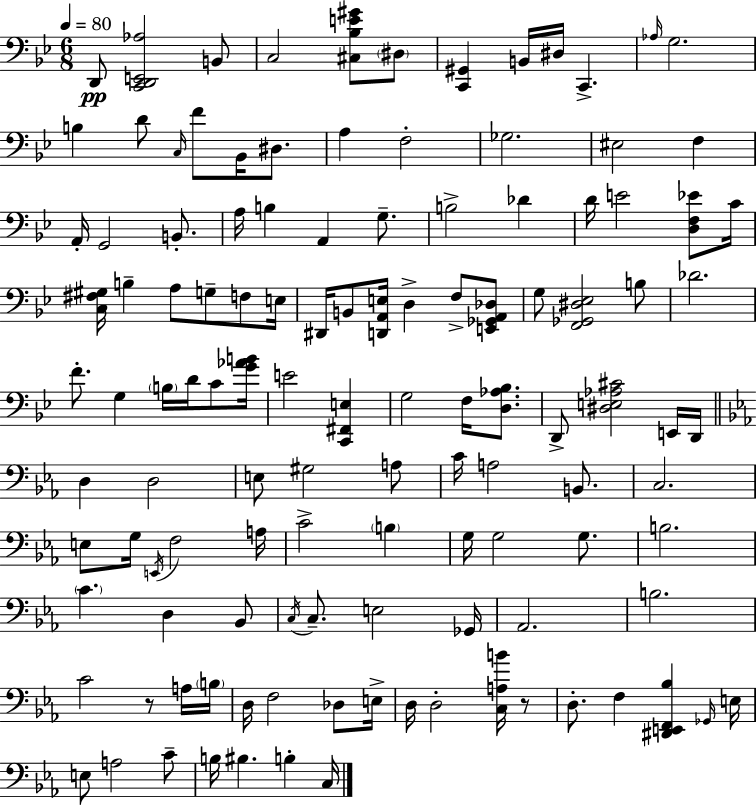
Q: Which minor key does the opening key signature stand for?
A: G minor